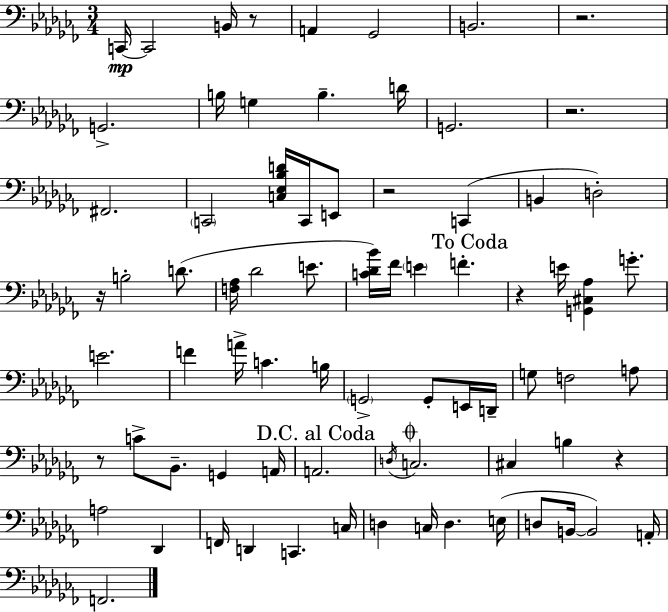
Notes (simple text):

C2/s C2/h B2/s R/e A2/q Gb2/h B2/h. R/h. G2/h. B3/s G3/q B3/q. D4/s G2/h. R/h. F#2/h. C2/h [C3,Eb3,Bb3,D4]/s C2/s E2/e R/h C2/q B2/q D3/h R/s B3/h D4/e. [F3,Ab3]/s Db4/h E4/e. [C4,Db4,Bb4]/s Fb4/s E4/q F4/q. R/q E4/s [G2,C#3,Ab3]/q G4/e. E4/h. F4/q A4/s C4/q. B3/s G2/h G2/e E2/s D2/s G3/e F3/h A3/e R/e C4/e Bb2/e. G2/q A2/s A2/h. {D3/s} C3/h. C#3/q B3/q R/q A3/h Db2/q F2/s D2/q C2/q. C3/s D3/q C3/s D3/q. E3/s D3/e B2/s B2/h A2/s F2/h.